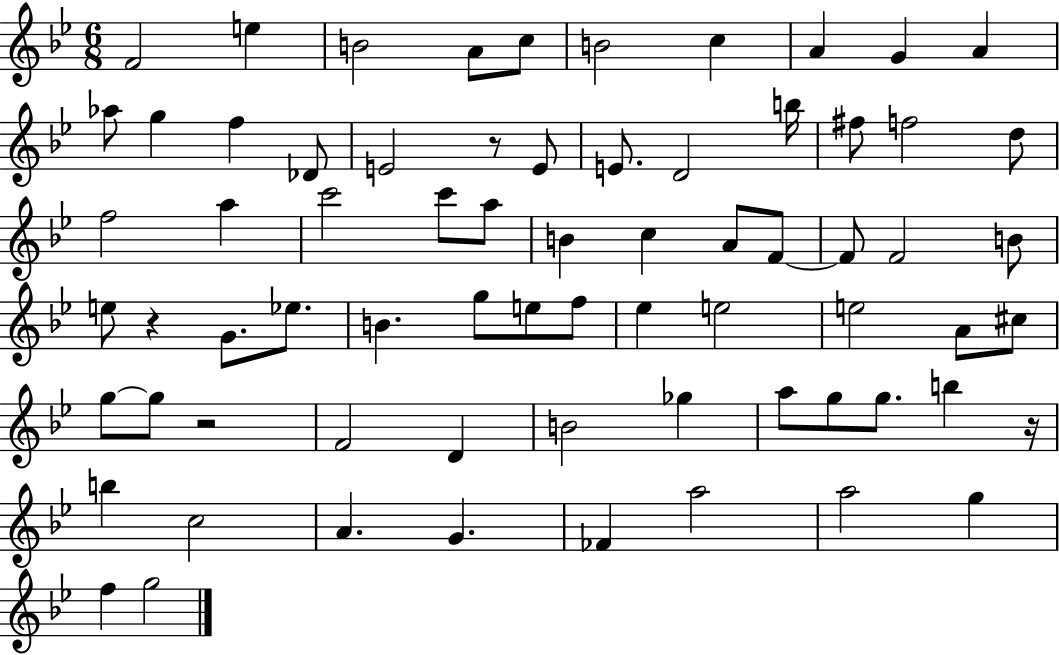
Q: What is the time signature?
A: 6/8